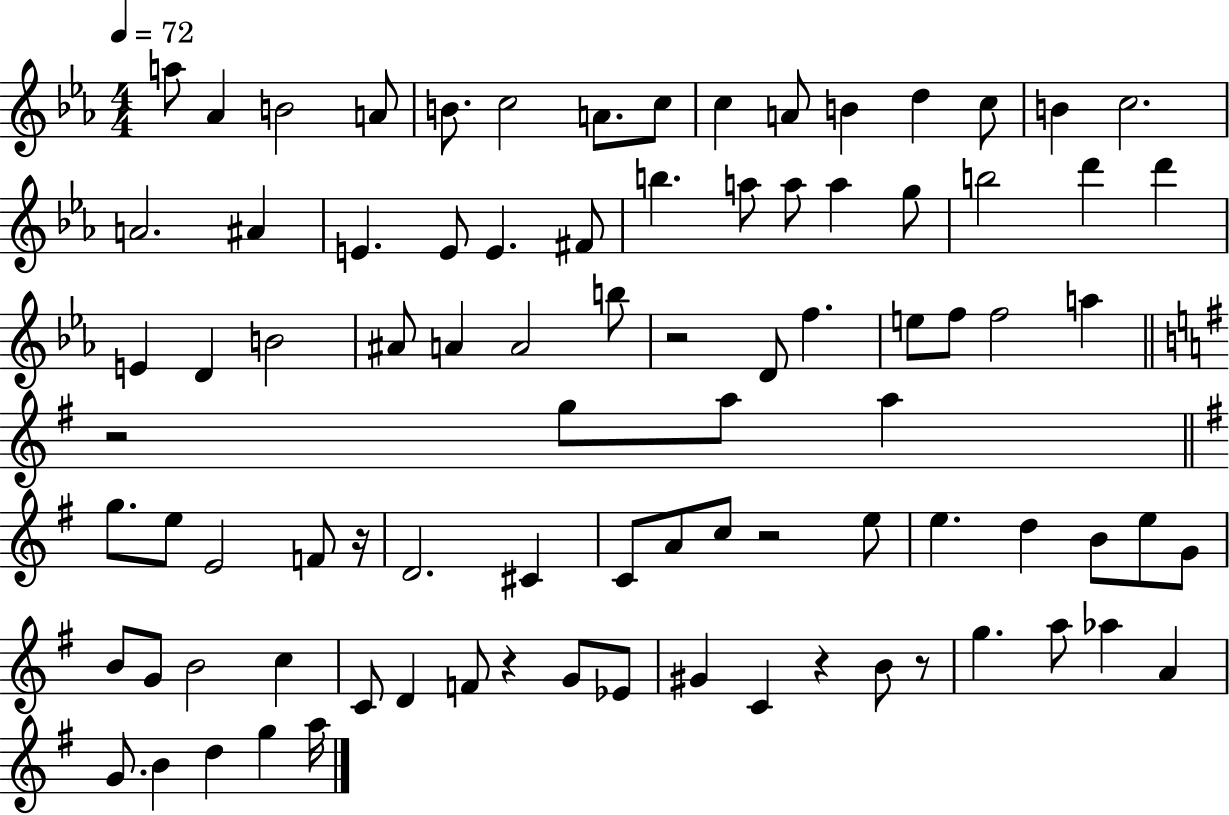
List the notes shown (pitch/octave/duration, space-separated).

A5/e Ab4/q B4/h A4/e B4/e. C5/h A4/e. C5/e C5/q A4/e B4/q D5/q C5/e B4/q C5/h. A4/h. A#4/q E4/q. E4/e E4/q. F#4/e B5/q. A5/e A5/e A5/q G5/e B5/h D6/q D6/q E4/q D4/q B4/h A#4/e A4/q A4/h B5/e R/h D4/e F5/q. E5/e F5/e F5/h A5/q R/h G5/e A5/e A5/q G5/e. E5/e E4/h F4/e R/s D4/h. C#4/q C4/e A4/e C5/e R/h E5/e E5/q. D5/q B4/e E5/e G4/e B4/e G4/e B4/h C5/q C4/e D4/q F4/e R/q G4/e Eb4/e G#4/q C4/q R/q B4/e R/e G5/q. A5/e Ab5/q A4/q G4/e. B4/q D5/q G5/q A5/s